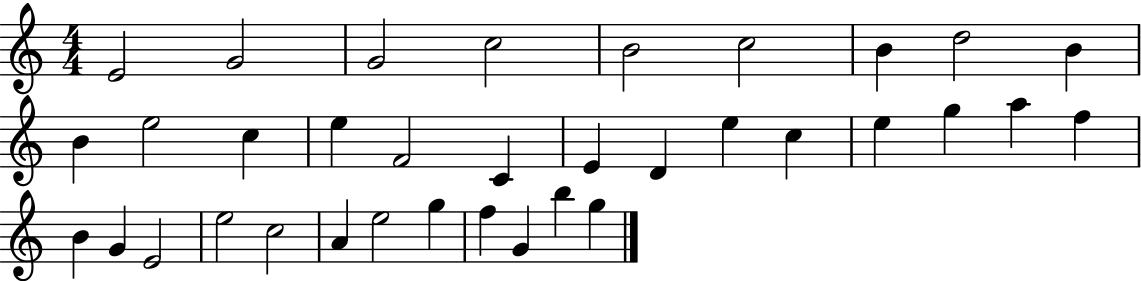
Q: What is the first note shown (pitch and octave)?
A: E4